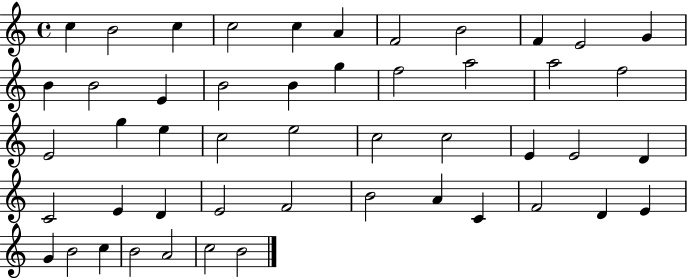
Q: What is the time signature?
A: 4/4